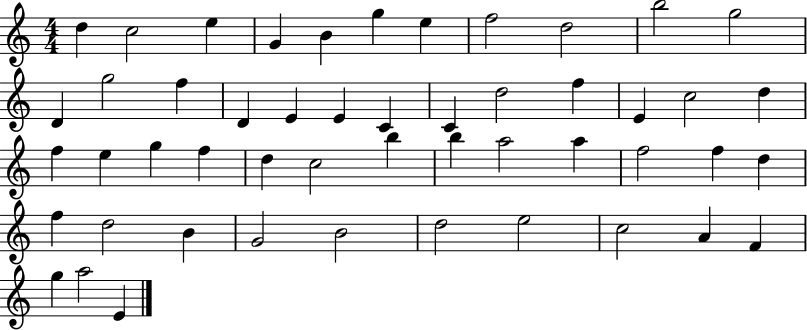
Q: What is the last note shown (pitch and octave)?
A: E4